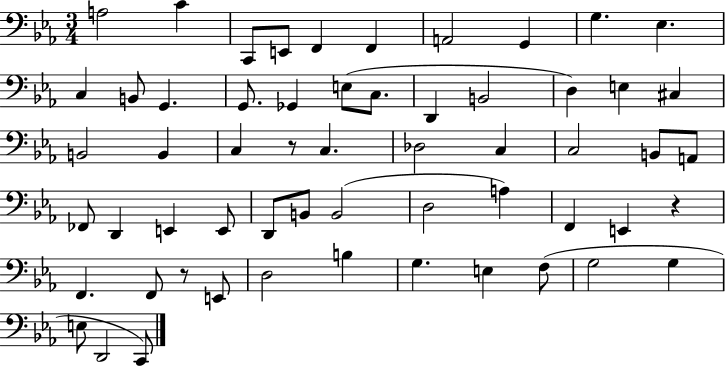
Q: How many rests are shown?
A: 3